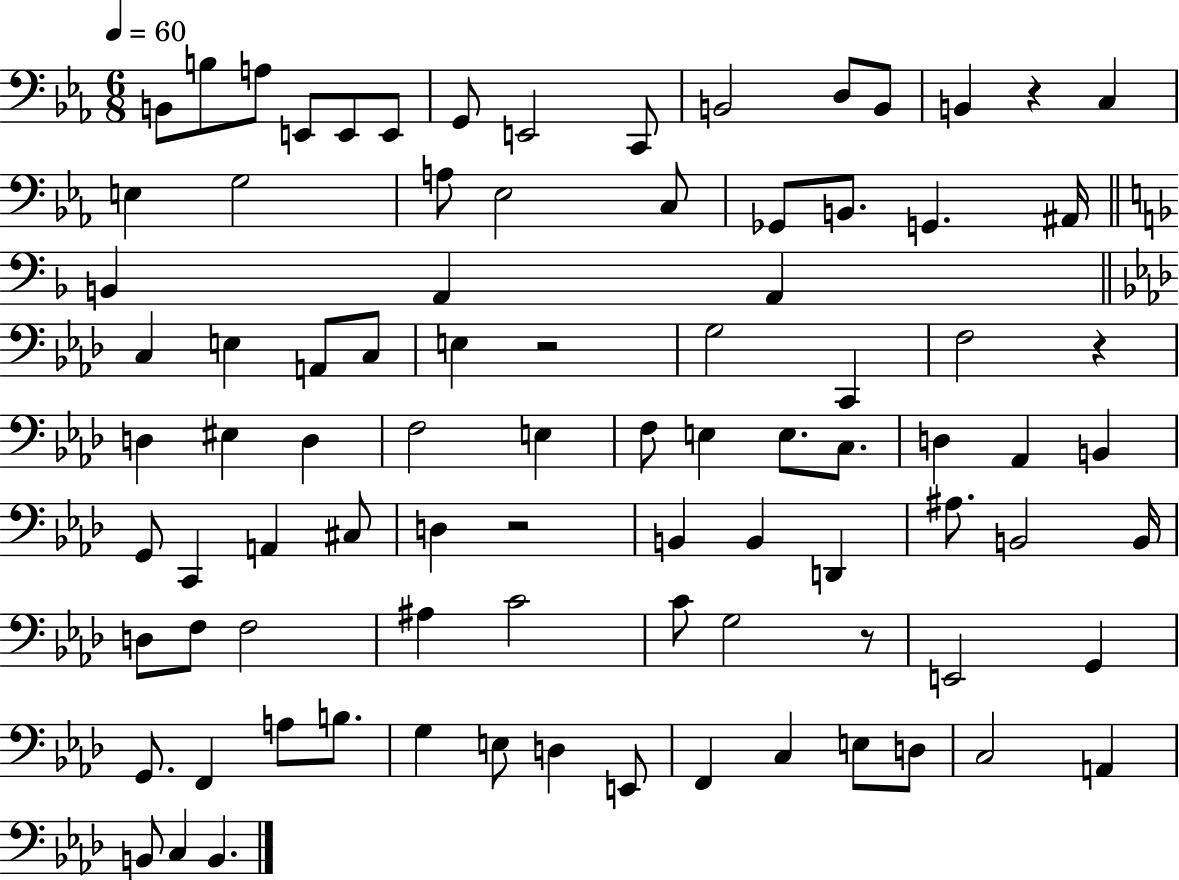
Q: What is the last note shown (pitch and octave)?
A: B2